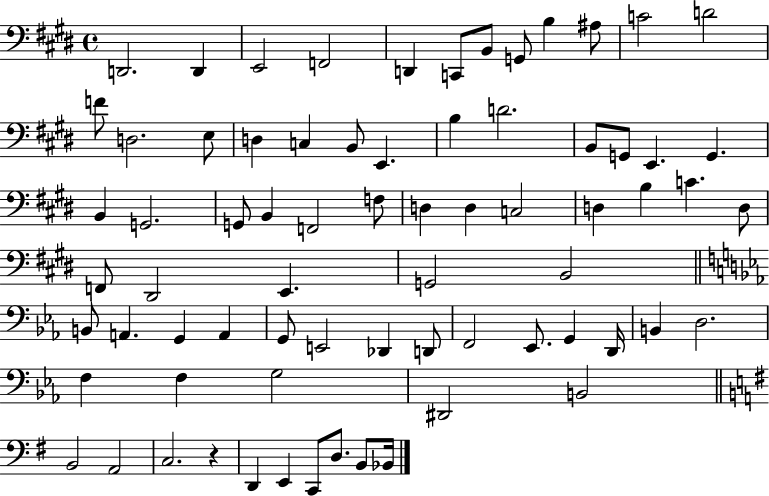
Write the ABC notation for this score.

X:1
T:
M:C
L:1/8
K:E clef=bass
=D,,6 =D,,2 | E,,4 =F,,4 | =D,,2 =C,, B,, =G,, B,2 ^A, | =C4 =D4 |
=F =D,6 E, | =D,2 =C,2 B,, E,,3 | B,2 =D6 | B,, =G,, E,,3 =G,,3 |
B,,2 =G,,6 | =G,, B,,2 =F,,4 =F, | =D,2 =D,2 =C,4 | =D,2 B,2 =C3 =D, |
=F,, D,,4 E,,3 | =G,,4 B,,4 ||
K:Eb clef=bass
=B,, =A,,3 G,,2 =A,,2 | G,, =E,,4 _D,,2 =D,, | F,,4 E,,3/2 G,,2 D,,/2 | =B,,2 D,6 |
F,2 F,2 G,4 | ^D,,4 =B,,4 ||
K:G clef=bass
B,,4 A,,4 | C,6 z2 | D,,2 E,,2 C,, D,3/2 B,, _B,,/2 |]